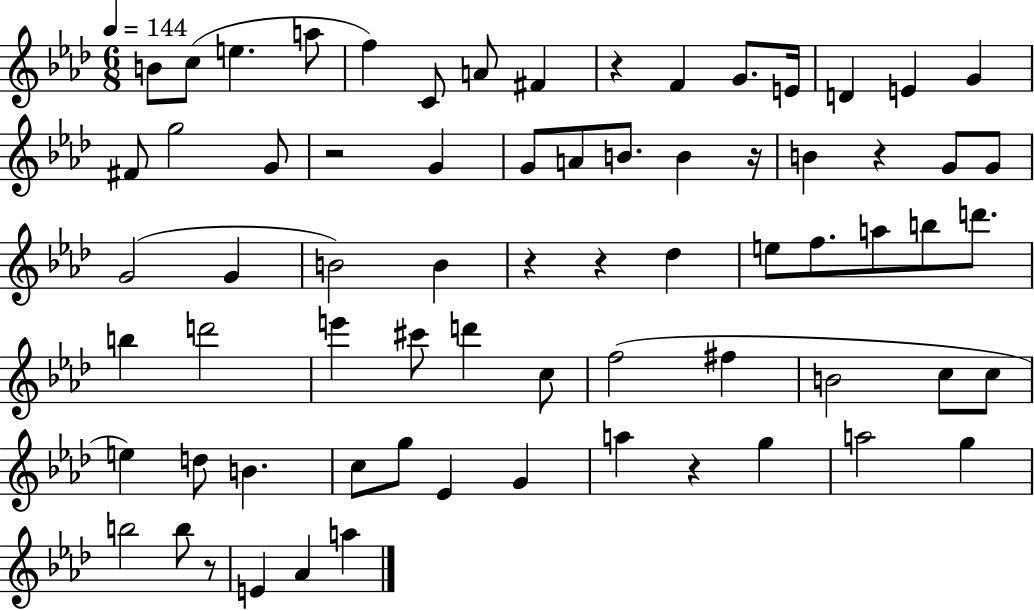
{
  \clef treble
  \numericTimeSignature
  \time 6/8
  \key aes \major
  \tempo 4 = 144
  b'8 c''8( e''4. a''8 | f''4) c'8 a'8 fis'4 | r4 f'4 g'8. e'16 | d'4 e'4 g'4 | \break fis'8 g''2 g'8 | r2 g'4 | g'8 a'8 b'8. b'4 r16 | b'4 r4 g'8 g'8 | \break g'2( g'4 | b'2) b'4 | r4 r4 des''4 | e''8 f''8. a''8 b''8 d'''8. | \break b''4 d'''2 | e'''4 cis'''8 d'''4 c''8 | f''2( fis''4 | b'2 c''8 c''8 | \break e''4) d''8 b'4. | c''8 g''8 ees'4 g'4 | a''4 r4 g''4 | a''2 g''4 | \break b''2 b''8 r8 | e'4 aes'4 a''4 | \bar "|."
}